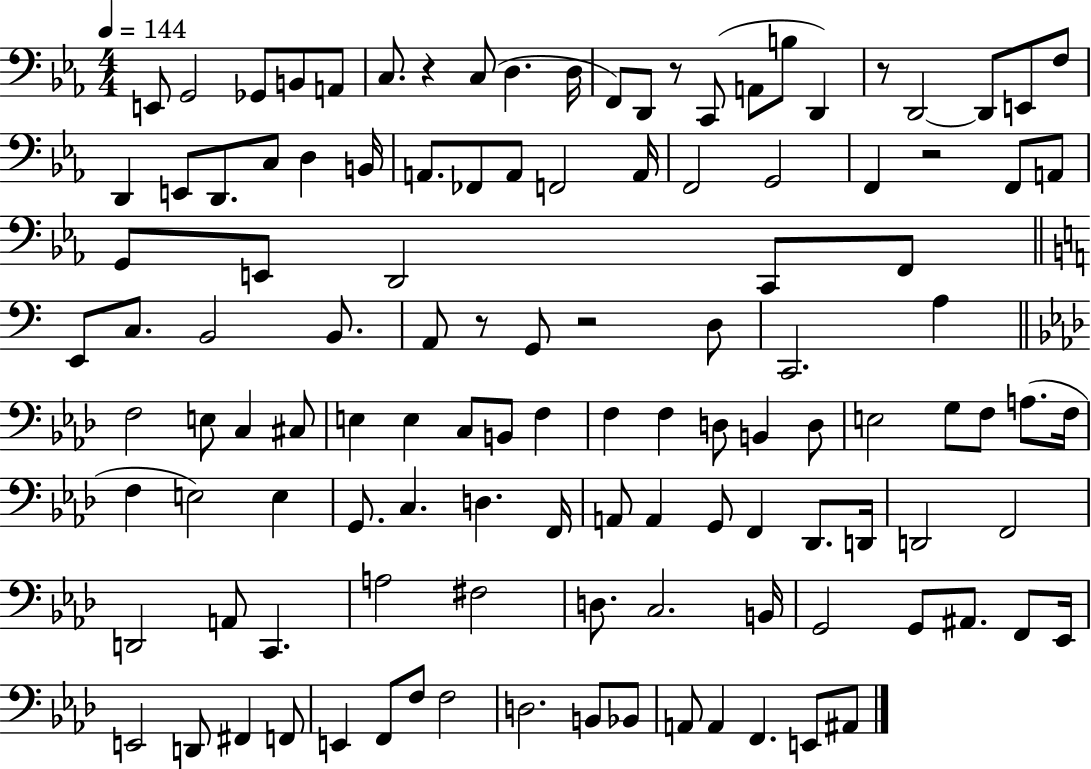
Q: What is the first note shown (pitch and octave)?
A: E2